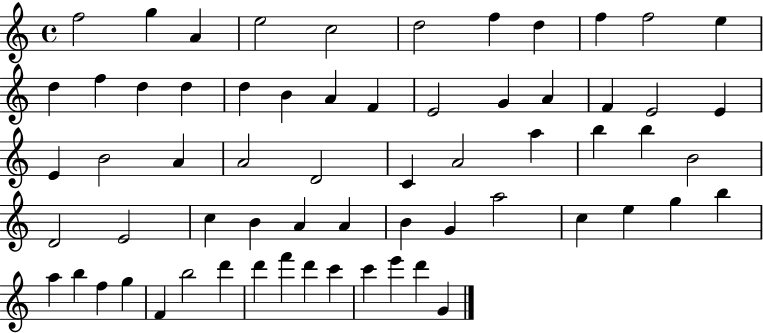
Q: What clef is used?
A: treble